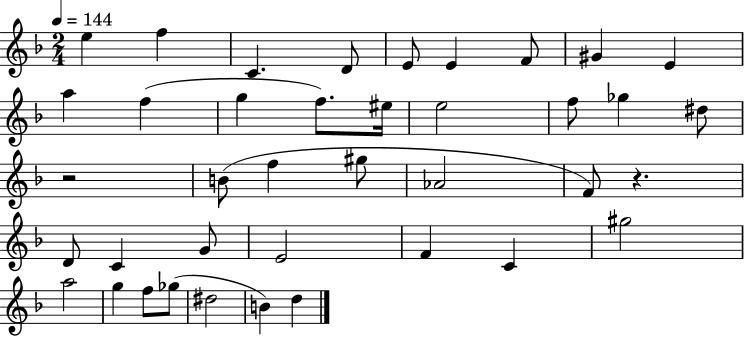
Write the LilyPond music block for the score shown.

{
  \clef treble
  \numericTimeSignature
  \time 2/4
  \key f \major
  \tempo 4 = 144
  e''4 f''4 | c'4. d'8 | e'8 e'4 f'8 | gis'4 e'4 | \break a''4 f''4( | g''4 f''8.) eis''16 | e''2 | f''8 ges''4 dis''8 | \break r2 | b'8( f''4 gis''8 | aes'2 | f'8) r4. | \break d'8 c'4 g'8 | e'2 | f'4 c'4 | gis''2 | \break a''2 | g''4 f''8 ges''8( | dis''2 | b'4) d''4 | \break \bar "|."
}